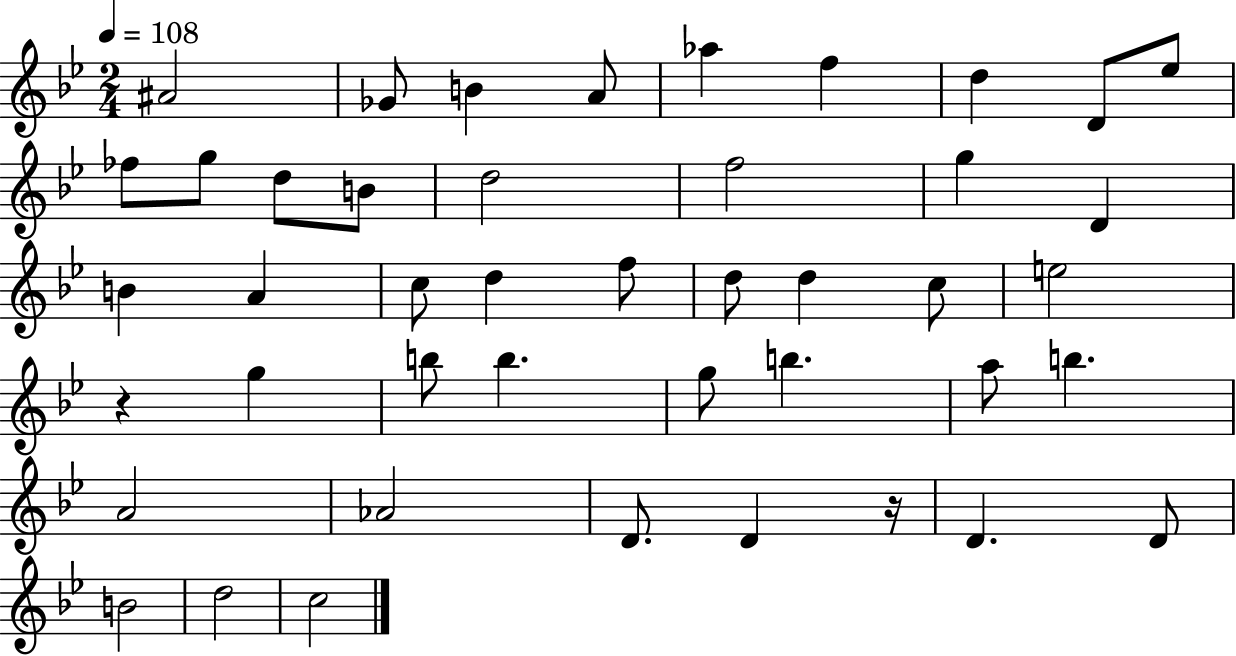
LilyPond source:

{
  \clef treble
  \numericTimeSignature
  \time 2/4
  \key bes \major
  \tempo 4 = 108
  ais'2 | ges'8 b'4 a'8 | aes''4 f''4 | d''4 d'8 ees''8 | \break fes''8 g''8 d''8 b'8 | d''2 | f''2 | g''4 d'4 | \break b'4 a'4 | c''8 d''4 f''8 | d''8 d''4 c''8 | e''2 | \break r4 g''4 | b''8 b''4. | g''8 b''4. | a''8 b''4. | \break a'2 | aes'2 | d'8. d'4 r16 | d'4. d'8 | \break b'2 | d''2 | c''2 | \bar "|."
}